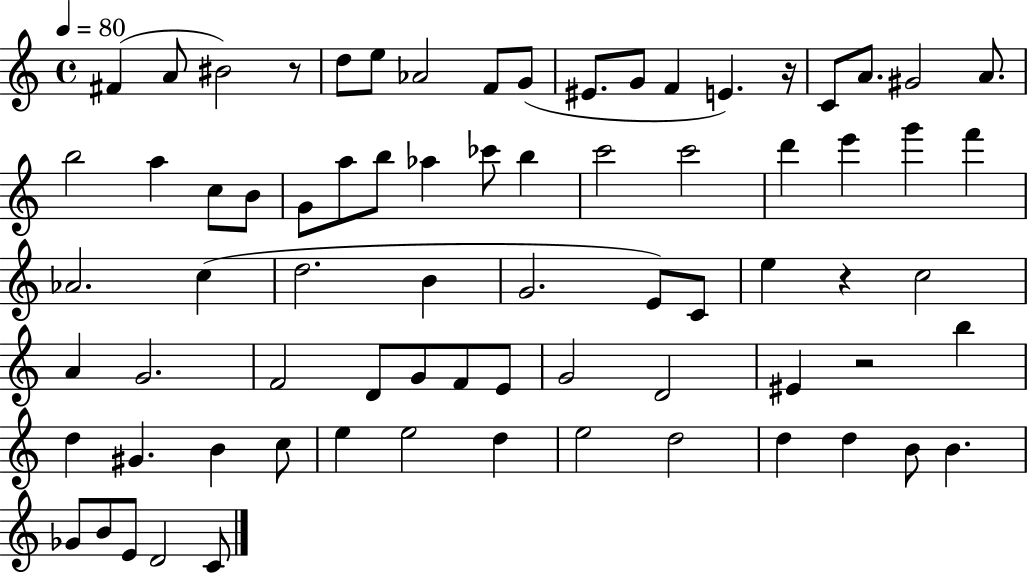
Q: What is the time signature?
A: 4/4